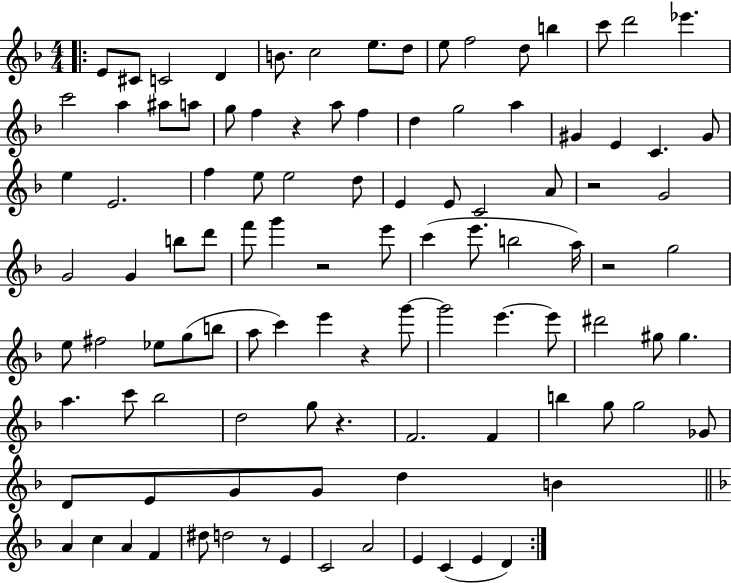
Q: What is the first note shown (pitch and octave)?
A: E4